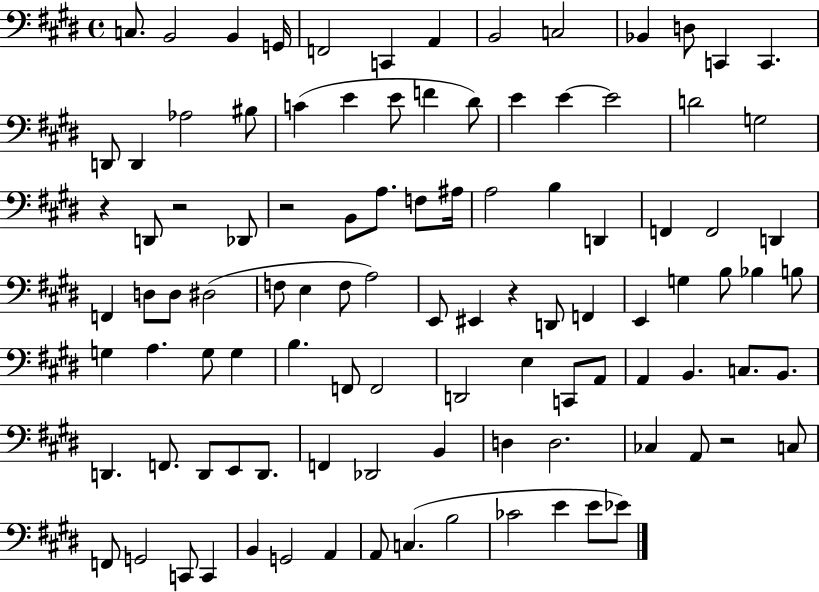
C3/e. B2/h B2/q G2/s F2/h C2/q A2/q B2/h C3/h Bb2/q D3/e C2/q C2/q. D2/e D2/q Ab3/h B#3/e C4/q E4/q E4/e F4/q D#4/e E4/q E4/q E4/h D4/h G3/h R/q D2/e R/h Db2/e R/h B2/e A3/e. F3/e A#3/s A3/h B3/q D2/q F2/q F2/h D2/q F2/q D3/e D3/e D#3/h F3/e E3/q F3/e A3/h E2/e E#2/q R/q D2/e F2/q E2/q G3/q B3/e Bb3/q B3/e G3/q A3/q. G3/e G3/q B3/q. F2/e F2/h D2/h E3/q C2/e A2/e A2/q B2/q. C3/e. B2/e. D2/q. F2/e. D2/e E2/e D2/e. F2/q Db2/h B2/q D3/q D3/h. Cb3/q A2/e R/h C3/e F2/e G2/h C2/e C2/q B2/q G2/h A2/q A2/e C3/q. B3/h Cb4/h E4/q E4/e Eb4/e